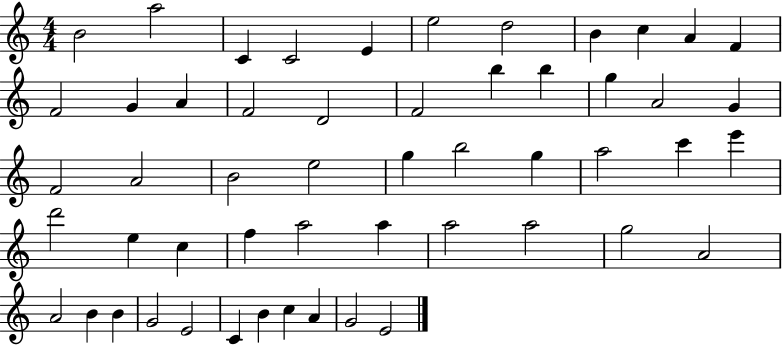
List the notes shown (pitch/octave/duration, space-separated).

B4/h A5/h C4/q C4/h E4/q E5/h D5/h B4/q C5/q A4/q F4/q F4/h G4/q A4/q F4/h D4/h F4/h B5/q B5/q G5/q A4/h G4/q F4/h A4/h B4/h E5/h G5/q B5/h G5/q A5/h C6/q E6/q D6/h E5/q C5/q F5/q A5/h A5/q A5/h A5/h G5/h A4/h A4/h B4/q B4/q G4/h E4/h C4/q B4/q C5/q A4/q G4/h E4/h